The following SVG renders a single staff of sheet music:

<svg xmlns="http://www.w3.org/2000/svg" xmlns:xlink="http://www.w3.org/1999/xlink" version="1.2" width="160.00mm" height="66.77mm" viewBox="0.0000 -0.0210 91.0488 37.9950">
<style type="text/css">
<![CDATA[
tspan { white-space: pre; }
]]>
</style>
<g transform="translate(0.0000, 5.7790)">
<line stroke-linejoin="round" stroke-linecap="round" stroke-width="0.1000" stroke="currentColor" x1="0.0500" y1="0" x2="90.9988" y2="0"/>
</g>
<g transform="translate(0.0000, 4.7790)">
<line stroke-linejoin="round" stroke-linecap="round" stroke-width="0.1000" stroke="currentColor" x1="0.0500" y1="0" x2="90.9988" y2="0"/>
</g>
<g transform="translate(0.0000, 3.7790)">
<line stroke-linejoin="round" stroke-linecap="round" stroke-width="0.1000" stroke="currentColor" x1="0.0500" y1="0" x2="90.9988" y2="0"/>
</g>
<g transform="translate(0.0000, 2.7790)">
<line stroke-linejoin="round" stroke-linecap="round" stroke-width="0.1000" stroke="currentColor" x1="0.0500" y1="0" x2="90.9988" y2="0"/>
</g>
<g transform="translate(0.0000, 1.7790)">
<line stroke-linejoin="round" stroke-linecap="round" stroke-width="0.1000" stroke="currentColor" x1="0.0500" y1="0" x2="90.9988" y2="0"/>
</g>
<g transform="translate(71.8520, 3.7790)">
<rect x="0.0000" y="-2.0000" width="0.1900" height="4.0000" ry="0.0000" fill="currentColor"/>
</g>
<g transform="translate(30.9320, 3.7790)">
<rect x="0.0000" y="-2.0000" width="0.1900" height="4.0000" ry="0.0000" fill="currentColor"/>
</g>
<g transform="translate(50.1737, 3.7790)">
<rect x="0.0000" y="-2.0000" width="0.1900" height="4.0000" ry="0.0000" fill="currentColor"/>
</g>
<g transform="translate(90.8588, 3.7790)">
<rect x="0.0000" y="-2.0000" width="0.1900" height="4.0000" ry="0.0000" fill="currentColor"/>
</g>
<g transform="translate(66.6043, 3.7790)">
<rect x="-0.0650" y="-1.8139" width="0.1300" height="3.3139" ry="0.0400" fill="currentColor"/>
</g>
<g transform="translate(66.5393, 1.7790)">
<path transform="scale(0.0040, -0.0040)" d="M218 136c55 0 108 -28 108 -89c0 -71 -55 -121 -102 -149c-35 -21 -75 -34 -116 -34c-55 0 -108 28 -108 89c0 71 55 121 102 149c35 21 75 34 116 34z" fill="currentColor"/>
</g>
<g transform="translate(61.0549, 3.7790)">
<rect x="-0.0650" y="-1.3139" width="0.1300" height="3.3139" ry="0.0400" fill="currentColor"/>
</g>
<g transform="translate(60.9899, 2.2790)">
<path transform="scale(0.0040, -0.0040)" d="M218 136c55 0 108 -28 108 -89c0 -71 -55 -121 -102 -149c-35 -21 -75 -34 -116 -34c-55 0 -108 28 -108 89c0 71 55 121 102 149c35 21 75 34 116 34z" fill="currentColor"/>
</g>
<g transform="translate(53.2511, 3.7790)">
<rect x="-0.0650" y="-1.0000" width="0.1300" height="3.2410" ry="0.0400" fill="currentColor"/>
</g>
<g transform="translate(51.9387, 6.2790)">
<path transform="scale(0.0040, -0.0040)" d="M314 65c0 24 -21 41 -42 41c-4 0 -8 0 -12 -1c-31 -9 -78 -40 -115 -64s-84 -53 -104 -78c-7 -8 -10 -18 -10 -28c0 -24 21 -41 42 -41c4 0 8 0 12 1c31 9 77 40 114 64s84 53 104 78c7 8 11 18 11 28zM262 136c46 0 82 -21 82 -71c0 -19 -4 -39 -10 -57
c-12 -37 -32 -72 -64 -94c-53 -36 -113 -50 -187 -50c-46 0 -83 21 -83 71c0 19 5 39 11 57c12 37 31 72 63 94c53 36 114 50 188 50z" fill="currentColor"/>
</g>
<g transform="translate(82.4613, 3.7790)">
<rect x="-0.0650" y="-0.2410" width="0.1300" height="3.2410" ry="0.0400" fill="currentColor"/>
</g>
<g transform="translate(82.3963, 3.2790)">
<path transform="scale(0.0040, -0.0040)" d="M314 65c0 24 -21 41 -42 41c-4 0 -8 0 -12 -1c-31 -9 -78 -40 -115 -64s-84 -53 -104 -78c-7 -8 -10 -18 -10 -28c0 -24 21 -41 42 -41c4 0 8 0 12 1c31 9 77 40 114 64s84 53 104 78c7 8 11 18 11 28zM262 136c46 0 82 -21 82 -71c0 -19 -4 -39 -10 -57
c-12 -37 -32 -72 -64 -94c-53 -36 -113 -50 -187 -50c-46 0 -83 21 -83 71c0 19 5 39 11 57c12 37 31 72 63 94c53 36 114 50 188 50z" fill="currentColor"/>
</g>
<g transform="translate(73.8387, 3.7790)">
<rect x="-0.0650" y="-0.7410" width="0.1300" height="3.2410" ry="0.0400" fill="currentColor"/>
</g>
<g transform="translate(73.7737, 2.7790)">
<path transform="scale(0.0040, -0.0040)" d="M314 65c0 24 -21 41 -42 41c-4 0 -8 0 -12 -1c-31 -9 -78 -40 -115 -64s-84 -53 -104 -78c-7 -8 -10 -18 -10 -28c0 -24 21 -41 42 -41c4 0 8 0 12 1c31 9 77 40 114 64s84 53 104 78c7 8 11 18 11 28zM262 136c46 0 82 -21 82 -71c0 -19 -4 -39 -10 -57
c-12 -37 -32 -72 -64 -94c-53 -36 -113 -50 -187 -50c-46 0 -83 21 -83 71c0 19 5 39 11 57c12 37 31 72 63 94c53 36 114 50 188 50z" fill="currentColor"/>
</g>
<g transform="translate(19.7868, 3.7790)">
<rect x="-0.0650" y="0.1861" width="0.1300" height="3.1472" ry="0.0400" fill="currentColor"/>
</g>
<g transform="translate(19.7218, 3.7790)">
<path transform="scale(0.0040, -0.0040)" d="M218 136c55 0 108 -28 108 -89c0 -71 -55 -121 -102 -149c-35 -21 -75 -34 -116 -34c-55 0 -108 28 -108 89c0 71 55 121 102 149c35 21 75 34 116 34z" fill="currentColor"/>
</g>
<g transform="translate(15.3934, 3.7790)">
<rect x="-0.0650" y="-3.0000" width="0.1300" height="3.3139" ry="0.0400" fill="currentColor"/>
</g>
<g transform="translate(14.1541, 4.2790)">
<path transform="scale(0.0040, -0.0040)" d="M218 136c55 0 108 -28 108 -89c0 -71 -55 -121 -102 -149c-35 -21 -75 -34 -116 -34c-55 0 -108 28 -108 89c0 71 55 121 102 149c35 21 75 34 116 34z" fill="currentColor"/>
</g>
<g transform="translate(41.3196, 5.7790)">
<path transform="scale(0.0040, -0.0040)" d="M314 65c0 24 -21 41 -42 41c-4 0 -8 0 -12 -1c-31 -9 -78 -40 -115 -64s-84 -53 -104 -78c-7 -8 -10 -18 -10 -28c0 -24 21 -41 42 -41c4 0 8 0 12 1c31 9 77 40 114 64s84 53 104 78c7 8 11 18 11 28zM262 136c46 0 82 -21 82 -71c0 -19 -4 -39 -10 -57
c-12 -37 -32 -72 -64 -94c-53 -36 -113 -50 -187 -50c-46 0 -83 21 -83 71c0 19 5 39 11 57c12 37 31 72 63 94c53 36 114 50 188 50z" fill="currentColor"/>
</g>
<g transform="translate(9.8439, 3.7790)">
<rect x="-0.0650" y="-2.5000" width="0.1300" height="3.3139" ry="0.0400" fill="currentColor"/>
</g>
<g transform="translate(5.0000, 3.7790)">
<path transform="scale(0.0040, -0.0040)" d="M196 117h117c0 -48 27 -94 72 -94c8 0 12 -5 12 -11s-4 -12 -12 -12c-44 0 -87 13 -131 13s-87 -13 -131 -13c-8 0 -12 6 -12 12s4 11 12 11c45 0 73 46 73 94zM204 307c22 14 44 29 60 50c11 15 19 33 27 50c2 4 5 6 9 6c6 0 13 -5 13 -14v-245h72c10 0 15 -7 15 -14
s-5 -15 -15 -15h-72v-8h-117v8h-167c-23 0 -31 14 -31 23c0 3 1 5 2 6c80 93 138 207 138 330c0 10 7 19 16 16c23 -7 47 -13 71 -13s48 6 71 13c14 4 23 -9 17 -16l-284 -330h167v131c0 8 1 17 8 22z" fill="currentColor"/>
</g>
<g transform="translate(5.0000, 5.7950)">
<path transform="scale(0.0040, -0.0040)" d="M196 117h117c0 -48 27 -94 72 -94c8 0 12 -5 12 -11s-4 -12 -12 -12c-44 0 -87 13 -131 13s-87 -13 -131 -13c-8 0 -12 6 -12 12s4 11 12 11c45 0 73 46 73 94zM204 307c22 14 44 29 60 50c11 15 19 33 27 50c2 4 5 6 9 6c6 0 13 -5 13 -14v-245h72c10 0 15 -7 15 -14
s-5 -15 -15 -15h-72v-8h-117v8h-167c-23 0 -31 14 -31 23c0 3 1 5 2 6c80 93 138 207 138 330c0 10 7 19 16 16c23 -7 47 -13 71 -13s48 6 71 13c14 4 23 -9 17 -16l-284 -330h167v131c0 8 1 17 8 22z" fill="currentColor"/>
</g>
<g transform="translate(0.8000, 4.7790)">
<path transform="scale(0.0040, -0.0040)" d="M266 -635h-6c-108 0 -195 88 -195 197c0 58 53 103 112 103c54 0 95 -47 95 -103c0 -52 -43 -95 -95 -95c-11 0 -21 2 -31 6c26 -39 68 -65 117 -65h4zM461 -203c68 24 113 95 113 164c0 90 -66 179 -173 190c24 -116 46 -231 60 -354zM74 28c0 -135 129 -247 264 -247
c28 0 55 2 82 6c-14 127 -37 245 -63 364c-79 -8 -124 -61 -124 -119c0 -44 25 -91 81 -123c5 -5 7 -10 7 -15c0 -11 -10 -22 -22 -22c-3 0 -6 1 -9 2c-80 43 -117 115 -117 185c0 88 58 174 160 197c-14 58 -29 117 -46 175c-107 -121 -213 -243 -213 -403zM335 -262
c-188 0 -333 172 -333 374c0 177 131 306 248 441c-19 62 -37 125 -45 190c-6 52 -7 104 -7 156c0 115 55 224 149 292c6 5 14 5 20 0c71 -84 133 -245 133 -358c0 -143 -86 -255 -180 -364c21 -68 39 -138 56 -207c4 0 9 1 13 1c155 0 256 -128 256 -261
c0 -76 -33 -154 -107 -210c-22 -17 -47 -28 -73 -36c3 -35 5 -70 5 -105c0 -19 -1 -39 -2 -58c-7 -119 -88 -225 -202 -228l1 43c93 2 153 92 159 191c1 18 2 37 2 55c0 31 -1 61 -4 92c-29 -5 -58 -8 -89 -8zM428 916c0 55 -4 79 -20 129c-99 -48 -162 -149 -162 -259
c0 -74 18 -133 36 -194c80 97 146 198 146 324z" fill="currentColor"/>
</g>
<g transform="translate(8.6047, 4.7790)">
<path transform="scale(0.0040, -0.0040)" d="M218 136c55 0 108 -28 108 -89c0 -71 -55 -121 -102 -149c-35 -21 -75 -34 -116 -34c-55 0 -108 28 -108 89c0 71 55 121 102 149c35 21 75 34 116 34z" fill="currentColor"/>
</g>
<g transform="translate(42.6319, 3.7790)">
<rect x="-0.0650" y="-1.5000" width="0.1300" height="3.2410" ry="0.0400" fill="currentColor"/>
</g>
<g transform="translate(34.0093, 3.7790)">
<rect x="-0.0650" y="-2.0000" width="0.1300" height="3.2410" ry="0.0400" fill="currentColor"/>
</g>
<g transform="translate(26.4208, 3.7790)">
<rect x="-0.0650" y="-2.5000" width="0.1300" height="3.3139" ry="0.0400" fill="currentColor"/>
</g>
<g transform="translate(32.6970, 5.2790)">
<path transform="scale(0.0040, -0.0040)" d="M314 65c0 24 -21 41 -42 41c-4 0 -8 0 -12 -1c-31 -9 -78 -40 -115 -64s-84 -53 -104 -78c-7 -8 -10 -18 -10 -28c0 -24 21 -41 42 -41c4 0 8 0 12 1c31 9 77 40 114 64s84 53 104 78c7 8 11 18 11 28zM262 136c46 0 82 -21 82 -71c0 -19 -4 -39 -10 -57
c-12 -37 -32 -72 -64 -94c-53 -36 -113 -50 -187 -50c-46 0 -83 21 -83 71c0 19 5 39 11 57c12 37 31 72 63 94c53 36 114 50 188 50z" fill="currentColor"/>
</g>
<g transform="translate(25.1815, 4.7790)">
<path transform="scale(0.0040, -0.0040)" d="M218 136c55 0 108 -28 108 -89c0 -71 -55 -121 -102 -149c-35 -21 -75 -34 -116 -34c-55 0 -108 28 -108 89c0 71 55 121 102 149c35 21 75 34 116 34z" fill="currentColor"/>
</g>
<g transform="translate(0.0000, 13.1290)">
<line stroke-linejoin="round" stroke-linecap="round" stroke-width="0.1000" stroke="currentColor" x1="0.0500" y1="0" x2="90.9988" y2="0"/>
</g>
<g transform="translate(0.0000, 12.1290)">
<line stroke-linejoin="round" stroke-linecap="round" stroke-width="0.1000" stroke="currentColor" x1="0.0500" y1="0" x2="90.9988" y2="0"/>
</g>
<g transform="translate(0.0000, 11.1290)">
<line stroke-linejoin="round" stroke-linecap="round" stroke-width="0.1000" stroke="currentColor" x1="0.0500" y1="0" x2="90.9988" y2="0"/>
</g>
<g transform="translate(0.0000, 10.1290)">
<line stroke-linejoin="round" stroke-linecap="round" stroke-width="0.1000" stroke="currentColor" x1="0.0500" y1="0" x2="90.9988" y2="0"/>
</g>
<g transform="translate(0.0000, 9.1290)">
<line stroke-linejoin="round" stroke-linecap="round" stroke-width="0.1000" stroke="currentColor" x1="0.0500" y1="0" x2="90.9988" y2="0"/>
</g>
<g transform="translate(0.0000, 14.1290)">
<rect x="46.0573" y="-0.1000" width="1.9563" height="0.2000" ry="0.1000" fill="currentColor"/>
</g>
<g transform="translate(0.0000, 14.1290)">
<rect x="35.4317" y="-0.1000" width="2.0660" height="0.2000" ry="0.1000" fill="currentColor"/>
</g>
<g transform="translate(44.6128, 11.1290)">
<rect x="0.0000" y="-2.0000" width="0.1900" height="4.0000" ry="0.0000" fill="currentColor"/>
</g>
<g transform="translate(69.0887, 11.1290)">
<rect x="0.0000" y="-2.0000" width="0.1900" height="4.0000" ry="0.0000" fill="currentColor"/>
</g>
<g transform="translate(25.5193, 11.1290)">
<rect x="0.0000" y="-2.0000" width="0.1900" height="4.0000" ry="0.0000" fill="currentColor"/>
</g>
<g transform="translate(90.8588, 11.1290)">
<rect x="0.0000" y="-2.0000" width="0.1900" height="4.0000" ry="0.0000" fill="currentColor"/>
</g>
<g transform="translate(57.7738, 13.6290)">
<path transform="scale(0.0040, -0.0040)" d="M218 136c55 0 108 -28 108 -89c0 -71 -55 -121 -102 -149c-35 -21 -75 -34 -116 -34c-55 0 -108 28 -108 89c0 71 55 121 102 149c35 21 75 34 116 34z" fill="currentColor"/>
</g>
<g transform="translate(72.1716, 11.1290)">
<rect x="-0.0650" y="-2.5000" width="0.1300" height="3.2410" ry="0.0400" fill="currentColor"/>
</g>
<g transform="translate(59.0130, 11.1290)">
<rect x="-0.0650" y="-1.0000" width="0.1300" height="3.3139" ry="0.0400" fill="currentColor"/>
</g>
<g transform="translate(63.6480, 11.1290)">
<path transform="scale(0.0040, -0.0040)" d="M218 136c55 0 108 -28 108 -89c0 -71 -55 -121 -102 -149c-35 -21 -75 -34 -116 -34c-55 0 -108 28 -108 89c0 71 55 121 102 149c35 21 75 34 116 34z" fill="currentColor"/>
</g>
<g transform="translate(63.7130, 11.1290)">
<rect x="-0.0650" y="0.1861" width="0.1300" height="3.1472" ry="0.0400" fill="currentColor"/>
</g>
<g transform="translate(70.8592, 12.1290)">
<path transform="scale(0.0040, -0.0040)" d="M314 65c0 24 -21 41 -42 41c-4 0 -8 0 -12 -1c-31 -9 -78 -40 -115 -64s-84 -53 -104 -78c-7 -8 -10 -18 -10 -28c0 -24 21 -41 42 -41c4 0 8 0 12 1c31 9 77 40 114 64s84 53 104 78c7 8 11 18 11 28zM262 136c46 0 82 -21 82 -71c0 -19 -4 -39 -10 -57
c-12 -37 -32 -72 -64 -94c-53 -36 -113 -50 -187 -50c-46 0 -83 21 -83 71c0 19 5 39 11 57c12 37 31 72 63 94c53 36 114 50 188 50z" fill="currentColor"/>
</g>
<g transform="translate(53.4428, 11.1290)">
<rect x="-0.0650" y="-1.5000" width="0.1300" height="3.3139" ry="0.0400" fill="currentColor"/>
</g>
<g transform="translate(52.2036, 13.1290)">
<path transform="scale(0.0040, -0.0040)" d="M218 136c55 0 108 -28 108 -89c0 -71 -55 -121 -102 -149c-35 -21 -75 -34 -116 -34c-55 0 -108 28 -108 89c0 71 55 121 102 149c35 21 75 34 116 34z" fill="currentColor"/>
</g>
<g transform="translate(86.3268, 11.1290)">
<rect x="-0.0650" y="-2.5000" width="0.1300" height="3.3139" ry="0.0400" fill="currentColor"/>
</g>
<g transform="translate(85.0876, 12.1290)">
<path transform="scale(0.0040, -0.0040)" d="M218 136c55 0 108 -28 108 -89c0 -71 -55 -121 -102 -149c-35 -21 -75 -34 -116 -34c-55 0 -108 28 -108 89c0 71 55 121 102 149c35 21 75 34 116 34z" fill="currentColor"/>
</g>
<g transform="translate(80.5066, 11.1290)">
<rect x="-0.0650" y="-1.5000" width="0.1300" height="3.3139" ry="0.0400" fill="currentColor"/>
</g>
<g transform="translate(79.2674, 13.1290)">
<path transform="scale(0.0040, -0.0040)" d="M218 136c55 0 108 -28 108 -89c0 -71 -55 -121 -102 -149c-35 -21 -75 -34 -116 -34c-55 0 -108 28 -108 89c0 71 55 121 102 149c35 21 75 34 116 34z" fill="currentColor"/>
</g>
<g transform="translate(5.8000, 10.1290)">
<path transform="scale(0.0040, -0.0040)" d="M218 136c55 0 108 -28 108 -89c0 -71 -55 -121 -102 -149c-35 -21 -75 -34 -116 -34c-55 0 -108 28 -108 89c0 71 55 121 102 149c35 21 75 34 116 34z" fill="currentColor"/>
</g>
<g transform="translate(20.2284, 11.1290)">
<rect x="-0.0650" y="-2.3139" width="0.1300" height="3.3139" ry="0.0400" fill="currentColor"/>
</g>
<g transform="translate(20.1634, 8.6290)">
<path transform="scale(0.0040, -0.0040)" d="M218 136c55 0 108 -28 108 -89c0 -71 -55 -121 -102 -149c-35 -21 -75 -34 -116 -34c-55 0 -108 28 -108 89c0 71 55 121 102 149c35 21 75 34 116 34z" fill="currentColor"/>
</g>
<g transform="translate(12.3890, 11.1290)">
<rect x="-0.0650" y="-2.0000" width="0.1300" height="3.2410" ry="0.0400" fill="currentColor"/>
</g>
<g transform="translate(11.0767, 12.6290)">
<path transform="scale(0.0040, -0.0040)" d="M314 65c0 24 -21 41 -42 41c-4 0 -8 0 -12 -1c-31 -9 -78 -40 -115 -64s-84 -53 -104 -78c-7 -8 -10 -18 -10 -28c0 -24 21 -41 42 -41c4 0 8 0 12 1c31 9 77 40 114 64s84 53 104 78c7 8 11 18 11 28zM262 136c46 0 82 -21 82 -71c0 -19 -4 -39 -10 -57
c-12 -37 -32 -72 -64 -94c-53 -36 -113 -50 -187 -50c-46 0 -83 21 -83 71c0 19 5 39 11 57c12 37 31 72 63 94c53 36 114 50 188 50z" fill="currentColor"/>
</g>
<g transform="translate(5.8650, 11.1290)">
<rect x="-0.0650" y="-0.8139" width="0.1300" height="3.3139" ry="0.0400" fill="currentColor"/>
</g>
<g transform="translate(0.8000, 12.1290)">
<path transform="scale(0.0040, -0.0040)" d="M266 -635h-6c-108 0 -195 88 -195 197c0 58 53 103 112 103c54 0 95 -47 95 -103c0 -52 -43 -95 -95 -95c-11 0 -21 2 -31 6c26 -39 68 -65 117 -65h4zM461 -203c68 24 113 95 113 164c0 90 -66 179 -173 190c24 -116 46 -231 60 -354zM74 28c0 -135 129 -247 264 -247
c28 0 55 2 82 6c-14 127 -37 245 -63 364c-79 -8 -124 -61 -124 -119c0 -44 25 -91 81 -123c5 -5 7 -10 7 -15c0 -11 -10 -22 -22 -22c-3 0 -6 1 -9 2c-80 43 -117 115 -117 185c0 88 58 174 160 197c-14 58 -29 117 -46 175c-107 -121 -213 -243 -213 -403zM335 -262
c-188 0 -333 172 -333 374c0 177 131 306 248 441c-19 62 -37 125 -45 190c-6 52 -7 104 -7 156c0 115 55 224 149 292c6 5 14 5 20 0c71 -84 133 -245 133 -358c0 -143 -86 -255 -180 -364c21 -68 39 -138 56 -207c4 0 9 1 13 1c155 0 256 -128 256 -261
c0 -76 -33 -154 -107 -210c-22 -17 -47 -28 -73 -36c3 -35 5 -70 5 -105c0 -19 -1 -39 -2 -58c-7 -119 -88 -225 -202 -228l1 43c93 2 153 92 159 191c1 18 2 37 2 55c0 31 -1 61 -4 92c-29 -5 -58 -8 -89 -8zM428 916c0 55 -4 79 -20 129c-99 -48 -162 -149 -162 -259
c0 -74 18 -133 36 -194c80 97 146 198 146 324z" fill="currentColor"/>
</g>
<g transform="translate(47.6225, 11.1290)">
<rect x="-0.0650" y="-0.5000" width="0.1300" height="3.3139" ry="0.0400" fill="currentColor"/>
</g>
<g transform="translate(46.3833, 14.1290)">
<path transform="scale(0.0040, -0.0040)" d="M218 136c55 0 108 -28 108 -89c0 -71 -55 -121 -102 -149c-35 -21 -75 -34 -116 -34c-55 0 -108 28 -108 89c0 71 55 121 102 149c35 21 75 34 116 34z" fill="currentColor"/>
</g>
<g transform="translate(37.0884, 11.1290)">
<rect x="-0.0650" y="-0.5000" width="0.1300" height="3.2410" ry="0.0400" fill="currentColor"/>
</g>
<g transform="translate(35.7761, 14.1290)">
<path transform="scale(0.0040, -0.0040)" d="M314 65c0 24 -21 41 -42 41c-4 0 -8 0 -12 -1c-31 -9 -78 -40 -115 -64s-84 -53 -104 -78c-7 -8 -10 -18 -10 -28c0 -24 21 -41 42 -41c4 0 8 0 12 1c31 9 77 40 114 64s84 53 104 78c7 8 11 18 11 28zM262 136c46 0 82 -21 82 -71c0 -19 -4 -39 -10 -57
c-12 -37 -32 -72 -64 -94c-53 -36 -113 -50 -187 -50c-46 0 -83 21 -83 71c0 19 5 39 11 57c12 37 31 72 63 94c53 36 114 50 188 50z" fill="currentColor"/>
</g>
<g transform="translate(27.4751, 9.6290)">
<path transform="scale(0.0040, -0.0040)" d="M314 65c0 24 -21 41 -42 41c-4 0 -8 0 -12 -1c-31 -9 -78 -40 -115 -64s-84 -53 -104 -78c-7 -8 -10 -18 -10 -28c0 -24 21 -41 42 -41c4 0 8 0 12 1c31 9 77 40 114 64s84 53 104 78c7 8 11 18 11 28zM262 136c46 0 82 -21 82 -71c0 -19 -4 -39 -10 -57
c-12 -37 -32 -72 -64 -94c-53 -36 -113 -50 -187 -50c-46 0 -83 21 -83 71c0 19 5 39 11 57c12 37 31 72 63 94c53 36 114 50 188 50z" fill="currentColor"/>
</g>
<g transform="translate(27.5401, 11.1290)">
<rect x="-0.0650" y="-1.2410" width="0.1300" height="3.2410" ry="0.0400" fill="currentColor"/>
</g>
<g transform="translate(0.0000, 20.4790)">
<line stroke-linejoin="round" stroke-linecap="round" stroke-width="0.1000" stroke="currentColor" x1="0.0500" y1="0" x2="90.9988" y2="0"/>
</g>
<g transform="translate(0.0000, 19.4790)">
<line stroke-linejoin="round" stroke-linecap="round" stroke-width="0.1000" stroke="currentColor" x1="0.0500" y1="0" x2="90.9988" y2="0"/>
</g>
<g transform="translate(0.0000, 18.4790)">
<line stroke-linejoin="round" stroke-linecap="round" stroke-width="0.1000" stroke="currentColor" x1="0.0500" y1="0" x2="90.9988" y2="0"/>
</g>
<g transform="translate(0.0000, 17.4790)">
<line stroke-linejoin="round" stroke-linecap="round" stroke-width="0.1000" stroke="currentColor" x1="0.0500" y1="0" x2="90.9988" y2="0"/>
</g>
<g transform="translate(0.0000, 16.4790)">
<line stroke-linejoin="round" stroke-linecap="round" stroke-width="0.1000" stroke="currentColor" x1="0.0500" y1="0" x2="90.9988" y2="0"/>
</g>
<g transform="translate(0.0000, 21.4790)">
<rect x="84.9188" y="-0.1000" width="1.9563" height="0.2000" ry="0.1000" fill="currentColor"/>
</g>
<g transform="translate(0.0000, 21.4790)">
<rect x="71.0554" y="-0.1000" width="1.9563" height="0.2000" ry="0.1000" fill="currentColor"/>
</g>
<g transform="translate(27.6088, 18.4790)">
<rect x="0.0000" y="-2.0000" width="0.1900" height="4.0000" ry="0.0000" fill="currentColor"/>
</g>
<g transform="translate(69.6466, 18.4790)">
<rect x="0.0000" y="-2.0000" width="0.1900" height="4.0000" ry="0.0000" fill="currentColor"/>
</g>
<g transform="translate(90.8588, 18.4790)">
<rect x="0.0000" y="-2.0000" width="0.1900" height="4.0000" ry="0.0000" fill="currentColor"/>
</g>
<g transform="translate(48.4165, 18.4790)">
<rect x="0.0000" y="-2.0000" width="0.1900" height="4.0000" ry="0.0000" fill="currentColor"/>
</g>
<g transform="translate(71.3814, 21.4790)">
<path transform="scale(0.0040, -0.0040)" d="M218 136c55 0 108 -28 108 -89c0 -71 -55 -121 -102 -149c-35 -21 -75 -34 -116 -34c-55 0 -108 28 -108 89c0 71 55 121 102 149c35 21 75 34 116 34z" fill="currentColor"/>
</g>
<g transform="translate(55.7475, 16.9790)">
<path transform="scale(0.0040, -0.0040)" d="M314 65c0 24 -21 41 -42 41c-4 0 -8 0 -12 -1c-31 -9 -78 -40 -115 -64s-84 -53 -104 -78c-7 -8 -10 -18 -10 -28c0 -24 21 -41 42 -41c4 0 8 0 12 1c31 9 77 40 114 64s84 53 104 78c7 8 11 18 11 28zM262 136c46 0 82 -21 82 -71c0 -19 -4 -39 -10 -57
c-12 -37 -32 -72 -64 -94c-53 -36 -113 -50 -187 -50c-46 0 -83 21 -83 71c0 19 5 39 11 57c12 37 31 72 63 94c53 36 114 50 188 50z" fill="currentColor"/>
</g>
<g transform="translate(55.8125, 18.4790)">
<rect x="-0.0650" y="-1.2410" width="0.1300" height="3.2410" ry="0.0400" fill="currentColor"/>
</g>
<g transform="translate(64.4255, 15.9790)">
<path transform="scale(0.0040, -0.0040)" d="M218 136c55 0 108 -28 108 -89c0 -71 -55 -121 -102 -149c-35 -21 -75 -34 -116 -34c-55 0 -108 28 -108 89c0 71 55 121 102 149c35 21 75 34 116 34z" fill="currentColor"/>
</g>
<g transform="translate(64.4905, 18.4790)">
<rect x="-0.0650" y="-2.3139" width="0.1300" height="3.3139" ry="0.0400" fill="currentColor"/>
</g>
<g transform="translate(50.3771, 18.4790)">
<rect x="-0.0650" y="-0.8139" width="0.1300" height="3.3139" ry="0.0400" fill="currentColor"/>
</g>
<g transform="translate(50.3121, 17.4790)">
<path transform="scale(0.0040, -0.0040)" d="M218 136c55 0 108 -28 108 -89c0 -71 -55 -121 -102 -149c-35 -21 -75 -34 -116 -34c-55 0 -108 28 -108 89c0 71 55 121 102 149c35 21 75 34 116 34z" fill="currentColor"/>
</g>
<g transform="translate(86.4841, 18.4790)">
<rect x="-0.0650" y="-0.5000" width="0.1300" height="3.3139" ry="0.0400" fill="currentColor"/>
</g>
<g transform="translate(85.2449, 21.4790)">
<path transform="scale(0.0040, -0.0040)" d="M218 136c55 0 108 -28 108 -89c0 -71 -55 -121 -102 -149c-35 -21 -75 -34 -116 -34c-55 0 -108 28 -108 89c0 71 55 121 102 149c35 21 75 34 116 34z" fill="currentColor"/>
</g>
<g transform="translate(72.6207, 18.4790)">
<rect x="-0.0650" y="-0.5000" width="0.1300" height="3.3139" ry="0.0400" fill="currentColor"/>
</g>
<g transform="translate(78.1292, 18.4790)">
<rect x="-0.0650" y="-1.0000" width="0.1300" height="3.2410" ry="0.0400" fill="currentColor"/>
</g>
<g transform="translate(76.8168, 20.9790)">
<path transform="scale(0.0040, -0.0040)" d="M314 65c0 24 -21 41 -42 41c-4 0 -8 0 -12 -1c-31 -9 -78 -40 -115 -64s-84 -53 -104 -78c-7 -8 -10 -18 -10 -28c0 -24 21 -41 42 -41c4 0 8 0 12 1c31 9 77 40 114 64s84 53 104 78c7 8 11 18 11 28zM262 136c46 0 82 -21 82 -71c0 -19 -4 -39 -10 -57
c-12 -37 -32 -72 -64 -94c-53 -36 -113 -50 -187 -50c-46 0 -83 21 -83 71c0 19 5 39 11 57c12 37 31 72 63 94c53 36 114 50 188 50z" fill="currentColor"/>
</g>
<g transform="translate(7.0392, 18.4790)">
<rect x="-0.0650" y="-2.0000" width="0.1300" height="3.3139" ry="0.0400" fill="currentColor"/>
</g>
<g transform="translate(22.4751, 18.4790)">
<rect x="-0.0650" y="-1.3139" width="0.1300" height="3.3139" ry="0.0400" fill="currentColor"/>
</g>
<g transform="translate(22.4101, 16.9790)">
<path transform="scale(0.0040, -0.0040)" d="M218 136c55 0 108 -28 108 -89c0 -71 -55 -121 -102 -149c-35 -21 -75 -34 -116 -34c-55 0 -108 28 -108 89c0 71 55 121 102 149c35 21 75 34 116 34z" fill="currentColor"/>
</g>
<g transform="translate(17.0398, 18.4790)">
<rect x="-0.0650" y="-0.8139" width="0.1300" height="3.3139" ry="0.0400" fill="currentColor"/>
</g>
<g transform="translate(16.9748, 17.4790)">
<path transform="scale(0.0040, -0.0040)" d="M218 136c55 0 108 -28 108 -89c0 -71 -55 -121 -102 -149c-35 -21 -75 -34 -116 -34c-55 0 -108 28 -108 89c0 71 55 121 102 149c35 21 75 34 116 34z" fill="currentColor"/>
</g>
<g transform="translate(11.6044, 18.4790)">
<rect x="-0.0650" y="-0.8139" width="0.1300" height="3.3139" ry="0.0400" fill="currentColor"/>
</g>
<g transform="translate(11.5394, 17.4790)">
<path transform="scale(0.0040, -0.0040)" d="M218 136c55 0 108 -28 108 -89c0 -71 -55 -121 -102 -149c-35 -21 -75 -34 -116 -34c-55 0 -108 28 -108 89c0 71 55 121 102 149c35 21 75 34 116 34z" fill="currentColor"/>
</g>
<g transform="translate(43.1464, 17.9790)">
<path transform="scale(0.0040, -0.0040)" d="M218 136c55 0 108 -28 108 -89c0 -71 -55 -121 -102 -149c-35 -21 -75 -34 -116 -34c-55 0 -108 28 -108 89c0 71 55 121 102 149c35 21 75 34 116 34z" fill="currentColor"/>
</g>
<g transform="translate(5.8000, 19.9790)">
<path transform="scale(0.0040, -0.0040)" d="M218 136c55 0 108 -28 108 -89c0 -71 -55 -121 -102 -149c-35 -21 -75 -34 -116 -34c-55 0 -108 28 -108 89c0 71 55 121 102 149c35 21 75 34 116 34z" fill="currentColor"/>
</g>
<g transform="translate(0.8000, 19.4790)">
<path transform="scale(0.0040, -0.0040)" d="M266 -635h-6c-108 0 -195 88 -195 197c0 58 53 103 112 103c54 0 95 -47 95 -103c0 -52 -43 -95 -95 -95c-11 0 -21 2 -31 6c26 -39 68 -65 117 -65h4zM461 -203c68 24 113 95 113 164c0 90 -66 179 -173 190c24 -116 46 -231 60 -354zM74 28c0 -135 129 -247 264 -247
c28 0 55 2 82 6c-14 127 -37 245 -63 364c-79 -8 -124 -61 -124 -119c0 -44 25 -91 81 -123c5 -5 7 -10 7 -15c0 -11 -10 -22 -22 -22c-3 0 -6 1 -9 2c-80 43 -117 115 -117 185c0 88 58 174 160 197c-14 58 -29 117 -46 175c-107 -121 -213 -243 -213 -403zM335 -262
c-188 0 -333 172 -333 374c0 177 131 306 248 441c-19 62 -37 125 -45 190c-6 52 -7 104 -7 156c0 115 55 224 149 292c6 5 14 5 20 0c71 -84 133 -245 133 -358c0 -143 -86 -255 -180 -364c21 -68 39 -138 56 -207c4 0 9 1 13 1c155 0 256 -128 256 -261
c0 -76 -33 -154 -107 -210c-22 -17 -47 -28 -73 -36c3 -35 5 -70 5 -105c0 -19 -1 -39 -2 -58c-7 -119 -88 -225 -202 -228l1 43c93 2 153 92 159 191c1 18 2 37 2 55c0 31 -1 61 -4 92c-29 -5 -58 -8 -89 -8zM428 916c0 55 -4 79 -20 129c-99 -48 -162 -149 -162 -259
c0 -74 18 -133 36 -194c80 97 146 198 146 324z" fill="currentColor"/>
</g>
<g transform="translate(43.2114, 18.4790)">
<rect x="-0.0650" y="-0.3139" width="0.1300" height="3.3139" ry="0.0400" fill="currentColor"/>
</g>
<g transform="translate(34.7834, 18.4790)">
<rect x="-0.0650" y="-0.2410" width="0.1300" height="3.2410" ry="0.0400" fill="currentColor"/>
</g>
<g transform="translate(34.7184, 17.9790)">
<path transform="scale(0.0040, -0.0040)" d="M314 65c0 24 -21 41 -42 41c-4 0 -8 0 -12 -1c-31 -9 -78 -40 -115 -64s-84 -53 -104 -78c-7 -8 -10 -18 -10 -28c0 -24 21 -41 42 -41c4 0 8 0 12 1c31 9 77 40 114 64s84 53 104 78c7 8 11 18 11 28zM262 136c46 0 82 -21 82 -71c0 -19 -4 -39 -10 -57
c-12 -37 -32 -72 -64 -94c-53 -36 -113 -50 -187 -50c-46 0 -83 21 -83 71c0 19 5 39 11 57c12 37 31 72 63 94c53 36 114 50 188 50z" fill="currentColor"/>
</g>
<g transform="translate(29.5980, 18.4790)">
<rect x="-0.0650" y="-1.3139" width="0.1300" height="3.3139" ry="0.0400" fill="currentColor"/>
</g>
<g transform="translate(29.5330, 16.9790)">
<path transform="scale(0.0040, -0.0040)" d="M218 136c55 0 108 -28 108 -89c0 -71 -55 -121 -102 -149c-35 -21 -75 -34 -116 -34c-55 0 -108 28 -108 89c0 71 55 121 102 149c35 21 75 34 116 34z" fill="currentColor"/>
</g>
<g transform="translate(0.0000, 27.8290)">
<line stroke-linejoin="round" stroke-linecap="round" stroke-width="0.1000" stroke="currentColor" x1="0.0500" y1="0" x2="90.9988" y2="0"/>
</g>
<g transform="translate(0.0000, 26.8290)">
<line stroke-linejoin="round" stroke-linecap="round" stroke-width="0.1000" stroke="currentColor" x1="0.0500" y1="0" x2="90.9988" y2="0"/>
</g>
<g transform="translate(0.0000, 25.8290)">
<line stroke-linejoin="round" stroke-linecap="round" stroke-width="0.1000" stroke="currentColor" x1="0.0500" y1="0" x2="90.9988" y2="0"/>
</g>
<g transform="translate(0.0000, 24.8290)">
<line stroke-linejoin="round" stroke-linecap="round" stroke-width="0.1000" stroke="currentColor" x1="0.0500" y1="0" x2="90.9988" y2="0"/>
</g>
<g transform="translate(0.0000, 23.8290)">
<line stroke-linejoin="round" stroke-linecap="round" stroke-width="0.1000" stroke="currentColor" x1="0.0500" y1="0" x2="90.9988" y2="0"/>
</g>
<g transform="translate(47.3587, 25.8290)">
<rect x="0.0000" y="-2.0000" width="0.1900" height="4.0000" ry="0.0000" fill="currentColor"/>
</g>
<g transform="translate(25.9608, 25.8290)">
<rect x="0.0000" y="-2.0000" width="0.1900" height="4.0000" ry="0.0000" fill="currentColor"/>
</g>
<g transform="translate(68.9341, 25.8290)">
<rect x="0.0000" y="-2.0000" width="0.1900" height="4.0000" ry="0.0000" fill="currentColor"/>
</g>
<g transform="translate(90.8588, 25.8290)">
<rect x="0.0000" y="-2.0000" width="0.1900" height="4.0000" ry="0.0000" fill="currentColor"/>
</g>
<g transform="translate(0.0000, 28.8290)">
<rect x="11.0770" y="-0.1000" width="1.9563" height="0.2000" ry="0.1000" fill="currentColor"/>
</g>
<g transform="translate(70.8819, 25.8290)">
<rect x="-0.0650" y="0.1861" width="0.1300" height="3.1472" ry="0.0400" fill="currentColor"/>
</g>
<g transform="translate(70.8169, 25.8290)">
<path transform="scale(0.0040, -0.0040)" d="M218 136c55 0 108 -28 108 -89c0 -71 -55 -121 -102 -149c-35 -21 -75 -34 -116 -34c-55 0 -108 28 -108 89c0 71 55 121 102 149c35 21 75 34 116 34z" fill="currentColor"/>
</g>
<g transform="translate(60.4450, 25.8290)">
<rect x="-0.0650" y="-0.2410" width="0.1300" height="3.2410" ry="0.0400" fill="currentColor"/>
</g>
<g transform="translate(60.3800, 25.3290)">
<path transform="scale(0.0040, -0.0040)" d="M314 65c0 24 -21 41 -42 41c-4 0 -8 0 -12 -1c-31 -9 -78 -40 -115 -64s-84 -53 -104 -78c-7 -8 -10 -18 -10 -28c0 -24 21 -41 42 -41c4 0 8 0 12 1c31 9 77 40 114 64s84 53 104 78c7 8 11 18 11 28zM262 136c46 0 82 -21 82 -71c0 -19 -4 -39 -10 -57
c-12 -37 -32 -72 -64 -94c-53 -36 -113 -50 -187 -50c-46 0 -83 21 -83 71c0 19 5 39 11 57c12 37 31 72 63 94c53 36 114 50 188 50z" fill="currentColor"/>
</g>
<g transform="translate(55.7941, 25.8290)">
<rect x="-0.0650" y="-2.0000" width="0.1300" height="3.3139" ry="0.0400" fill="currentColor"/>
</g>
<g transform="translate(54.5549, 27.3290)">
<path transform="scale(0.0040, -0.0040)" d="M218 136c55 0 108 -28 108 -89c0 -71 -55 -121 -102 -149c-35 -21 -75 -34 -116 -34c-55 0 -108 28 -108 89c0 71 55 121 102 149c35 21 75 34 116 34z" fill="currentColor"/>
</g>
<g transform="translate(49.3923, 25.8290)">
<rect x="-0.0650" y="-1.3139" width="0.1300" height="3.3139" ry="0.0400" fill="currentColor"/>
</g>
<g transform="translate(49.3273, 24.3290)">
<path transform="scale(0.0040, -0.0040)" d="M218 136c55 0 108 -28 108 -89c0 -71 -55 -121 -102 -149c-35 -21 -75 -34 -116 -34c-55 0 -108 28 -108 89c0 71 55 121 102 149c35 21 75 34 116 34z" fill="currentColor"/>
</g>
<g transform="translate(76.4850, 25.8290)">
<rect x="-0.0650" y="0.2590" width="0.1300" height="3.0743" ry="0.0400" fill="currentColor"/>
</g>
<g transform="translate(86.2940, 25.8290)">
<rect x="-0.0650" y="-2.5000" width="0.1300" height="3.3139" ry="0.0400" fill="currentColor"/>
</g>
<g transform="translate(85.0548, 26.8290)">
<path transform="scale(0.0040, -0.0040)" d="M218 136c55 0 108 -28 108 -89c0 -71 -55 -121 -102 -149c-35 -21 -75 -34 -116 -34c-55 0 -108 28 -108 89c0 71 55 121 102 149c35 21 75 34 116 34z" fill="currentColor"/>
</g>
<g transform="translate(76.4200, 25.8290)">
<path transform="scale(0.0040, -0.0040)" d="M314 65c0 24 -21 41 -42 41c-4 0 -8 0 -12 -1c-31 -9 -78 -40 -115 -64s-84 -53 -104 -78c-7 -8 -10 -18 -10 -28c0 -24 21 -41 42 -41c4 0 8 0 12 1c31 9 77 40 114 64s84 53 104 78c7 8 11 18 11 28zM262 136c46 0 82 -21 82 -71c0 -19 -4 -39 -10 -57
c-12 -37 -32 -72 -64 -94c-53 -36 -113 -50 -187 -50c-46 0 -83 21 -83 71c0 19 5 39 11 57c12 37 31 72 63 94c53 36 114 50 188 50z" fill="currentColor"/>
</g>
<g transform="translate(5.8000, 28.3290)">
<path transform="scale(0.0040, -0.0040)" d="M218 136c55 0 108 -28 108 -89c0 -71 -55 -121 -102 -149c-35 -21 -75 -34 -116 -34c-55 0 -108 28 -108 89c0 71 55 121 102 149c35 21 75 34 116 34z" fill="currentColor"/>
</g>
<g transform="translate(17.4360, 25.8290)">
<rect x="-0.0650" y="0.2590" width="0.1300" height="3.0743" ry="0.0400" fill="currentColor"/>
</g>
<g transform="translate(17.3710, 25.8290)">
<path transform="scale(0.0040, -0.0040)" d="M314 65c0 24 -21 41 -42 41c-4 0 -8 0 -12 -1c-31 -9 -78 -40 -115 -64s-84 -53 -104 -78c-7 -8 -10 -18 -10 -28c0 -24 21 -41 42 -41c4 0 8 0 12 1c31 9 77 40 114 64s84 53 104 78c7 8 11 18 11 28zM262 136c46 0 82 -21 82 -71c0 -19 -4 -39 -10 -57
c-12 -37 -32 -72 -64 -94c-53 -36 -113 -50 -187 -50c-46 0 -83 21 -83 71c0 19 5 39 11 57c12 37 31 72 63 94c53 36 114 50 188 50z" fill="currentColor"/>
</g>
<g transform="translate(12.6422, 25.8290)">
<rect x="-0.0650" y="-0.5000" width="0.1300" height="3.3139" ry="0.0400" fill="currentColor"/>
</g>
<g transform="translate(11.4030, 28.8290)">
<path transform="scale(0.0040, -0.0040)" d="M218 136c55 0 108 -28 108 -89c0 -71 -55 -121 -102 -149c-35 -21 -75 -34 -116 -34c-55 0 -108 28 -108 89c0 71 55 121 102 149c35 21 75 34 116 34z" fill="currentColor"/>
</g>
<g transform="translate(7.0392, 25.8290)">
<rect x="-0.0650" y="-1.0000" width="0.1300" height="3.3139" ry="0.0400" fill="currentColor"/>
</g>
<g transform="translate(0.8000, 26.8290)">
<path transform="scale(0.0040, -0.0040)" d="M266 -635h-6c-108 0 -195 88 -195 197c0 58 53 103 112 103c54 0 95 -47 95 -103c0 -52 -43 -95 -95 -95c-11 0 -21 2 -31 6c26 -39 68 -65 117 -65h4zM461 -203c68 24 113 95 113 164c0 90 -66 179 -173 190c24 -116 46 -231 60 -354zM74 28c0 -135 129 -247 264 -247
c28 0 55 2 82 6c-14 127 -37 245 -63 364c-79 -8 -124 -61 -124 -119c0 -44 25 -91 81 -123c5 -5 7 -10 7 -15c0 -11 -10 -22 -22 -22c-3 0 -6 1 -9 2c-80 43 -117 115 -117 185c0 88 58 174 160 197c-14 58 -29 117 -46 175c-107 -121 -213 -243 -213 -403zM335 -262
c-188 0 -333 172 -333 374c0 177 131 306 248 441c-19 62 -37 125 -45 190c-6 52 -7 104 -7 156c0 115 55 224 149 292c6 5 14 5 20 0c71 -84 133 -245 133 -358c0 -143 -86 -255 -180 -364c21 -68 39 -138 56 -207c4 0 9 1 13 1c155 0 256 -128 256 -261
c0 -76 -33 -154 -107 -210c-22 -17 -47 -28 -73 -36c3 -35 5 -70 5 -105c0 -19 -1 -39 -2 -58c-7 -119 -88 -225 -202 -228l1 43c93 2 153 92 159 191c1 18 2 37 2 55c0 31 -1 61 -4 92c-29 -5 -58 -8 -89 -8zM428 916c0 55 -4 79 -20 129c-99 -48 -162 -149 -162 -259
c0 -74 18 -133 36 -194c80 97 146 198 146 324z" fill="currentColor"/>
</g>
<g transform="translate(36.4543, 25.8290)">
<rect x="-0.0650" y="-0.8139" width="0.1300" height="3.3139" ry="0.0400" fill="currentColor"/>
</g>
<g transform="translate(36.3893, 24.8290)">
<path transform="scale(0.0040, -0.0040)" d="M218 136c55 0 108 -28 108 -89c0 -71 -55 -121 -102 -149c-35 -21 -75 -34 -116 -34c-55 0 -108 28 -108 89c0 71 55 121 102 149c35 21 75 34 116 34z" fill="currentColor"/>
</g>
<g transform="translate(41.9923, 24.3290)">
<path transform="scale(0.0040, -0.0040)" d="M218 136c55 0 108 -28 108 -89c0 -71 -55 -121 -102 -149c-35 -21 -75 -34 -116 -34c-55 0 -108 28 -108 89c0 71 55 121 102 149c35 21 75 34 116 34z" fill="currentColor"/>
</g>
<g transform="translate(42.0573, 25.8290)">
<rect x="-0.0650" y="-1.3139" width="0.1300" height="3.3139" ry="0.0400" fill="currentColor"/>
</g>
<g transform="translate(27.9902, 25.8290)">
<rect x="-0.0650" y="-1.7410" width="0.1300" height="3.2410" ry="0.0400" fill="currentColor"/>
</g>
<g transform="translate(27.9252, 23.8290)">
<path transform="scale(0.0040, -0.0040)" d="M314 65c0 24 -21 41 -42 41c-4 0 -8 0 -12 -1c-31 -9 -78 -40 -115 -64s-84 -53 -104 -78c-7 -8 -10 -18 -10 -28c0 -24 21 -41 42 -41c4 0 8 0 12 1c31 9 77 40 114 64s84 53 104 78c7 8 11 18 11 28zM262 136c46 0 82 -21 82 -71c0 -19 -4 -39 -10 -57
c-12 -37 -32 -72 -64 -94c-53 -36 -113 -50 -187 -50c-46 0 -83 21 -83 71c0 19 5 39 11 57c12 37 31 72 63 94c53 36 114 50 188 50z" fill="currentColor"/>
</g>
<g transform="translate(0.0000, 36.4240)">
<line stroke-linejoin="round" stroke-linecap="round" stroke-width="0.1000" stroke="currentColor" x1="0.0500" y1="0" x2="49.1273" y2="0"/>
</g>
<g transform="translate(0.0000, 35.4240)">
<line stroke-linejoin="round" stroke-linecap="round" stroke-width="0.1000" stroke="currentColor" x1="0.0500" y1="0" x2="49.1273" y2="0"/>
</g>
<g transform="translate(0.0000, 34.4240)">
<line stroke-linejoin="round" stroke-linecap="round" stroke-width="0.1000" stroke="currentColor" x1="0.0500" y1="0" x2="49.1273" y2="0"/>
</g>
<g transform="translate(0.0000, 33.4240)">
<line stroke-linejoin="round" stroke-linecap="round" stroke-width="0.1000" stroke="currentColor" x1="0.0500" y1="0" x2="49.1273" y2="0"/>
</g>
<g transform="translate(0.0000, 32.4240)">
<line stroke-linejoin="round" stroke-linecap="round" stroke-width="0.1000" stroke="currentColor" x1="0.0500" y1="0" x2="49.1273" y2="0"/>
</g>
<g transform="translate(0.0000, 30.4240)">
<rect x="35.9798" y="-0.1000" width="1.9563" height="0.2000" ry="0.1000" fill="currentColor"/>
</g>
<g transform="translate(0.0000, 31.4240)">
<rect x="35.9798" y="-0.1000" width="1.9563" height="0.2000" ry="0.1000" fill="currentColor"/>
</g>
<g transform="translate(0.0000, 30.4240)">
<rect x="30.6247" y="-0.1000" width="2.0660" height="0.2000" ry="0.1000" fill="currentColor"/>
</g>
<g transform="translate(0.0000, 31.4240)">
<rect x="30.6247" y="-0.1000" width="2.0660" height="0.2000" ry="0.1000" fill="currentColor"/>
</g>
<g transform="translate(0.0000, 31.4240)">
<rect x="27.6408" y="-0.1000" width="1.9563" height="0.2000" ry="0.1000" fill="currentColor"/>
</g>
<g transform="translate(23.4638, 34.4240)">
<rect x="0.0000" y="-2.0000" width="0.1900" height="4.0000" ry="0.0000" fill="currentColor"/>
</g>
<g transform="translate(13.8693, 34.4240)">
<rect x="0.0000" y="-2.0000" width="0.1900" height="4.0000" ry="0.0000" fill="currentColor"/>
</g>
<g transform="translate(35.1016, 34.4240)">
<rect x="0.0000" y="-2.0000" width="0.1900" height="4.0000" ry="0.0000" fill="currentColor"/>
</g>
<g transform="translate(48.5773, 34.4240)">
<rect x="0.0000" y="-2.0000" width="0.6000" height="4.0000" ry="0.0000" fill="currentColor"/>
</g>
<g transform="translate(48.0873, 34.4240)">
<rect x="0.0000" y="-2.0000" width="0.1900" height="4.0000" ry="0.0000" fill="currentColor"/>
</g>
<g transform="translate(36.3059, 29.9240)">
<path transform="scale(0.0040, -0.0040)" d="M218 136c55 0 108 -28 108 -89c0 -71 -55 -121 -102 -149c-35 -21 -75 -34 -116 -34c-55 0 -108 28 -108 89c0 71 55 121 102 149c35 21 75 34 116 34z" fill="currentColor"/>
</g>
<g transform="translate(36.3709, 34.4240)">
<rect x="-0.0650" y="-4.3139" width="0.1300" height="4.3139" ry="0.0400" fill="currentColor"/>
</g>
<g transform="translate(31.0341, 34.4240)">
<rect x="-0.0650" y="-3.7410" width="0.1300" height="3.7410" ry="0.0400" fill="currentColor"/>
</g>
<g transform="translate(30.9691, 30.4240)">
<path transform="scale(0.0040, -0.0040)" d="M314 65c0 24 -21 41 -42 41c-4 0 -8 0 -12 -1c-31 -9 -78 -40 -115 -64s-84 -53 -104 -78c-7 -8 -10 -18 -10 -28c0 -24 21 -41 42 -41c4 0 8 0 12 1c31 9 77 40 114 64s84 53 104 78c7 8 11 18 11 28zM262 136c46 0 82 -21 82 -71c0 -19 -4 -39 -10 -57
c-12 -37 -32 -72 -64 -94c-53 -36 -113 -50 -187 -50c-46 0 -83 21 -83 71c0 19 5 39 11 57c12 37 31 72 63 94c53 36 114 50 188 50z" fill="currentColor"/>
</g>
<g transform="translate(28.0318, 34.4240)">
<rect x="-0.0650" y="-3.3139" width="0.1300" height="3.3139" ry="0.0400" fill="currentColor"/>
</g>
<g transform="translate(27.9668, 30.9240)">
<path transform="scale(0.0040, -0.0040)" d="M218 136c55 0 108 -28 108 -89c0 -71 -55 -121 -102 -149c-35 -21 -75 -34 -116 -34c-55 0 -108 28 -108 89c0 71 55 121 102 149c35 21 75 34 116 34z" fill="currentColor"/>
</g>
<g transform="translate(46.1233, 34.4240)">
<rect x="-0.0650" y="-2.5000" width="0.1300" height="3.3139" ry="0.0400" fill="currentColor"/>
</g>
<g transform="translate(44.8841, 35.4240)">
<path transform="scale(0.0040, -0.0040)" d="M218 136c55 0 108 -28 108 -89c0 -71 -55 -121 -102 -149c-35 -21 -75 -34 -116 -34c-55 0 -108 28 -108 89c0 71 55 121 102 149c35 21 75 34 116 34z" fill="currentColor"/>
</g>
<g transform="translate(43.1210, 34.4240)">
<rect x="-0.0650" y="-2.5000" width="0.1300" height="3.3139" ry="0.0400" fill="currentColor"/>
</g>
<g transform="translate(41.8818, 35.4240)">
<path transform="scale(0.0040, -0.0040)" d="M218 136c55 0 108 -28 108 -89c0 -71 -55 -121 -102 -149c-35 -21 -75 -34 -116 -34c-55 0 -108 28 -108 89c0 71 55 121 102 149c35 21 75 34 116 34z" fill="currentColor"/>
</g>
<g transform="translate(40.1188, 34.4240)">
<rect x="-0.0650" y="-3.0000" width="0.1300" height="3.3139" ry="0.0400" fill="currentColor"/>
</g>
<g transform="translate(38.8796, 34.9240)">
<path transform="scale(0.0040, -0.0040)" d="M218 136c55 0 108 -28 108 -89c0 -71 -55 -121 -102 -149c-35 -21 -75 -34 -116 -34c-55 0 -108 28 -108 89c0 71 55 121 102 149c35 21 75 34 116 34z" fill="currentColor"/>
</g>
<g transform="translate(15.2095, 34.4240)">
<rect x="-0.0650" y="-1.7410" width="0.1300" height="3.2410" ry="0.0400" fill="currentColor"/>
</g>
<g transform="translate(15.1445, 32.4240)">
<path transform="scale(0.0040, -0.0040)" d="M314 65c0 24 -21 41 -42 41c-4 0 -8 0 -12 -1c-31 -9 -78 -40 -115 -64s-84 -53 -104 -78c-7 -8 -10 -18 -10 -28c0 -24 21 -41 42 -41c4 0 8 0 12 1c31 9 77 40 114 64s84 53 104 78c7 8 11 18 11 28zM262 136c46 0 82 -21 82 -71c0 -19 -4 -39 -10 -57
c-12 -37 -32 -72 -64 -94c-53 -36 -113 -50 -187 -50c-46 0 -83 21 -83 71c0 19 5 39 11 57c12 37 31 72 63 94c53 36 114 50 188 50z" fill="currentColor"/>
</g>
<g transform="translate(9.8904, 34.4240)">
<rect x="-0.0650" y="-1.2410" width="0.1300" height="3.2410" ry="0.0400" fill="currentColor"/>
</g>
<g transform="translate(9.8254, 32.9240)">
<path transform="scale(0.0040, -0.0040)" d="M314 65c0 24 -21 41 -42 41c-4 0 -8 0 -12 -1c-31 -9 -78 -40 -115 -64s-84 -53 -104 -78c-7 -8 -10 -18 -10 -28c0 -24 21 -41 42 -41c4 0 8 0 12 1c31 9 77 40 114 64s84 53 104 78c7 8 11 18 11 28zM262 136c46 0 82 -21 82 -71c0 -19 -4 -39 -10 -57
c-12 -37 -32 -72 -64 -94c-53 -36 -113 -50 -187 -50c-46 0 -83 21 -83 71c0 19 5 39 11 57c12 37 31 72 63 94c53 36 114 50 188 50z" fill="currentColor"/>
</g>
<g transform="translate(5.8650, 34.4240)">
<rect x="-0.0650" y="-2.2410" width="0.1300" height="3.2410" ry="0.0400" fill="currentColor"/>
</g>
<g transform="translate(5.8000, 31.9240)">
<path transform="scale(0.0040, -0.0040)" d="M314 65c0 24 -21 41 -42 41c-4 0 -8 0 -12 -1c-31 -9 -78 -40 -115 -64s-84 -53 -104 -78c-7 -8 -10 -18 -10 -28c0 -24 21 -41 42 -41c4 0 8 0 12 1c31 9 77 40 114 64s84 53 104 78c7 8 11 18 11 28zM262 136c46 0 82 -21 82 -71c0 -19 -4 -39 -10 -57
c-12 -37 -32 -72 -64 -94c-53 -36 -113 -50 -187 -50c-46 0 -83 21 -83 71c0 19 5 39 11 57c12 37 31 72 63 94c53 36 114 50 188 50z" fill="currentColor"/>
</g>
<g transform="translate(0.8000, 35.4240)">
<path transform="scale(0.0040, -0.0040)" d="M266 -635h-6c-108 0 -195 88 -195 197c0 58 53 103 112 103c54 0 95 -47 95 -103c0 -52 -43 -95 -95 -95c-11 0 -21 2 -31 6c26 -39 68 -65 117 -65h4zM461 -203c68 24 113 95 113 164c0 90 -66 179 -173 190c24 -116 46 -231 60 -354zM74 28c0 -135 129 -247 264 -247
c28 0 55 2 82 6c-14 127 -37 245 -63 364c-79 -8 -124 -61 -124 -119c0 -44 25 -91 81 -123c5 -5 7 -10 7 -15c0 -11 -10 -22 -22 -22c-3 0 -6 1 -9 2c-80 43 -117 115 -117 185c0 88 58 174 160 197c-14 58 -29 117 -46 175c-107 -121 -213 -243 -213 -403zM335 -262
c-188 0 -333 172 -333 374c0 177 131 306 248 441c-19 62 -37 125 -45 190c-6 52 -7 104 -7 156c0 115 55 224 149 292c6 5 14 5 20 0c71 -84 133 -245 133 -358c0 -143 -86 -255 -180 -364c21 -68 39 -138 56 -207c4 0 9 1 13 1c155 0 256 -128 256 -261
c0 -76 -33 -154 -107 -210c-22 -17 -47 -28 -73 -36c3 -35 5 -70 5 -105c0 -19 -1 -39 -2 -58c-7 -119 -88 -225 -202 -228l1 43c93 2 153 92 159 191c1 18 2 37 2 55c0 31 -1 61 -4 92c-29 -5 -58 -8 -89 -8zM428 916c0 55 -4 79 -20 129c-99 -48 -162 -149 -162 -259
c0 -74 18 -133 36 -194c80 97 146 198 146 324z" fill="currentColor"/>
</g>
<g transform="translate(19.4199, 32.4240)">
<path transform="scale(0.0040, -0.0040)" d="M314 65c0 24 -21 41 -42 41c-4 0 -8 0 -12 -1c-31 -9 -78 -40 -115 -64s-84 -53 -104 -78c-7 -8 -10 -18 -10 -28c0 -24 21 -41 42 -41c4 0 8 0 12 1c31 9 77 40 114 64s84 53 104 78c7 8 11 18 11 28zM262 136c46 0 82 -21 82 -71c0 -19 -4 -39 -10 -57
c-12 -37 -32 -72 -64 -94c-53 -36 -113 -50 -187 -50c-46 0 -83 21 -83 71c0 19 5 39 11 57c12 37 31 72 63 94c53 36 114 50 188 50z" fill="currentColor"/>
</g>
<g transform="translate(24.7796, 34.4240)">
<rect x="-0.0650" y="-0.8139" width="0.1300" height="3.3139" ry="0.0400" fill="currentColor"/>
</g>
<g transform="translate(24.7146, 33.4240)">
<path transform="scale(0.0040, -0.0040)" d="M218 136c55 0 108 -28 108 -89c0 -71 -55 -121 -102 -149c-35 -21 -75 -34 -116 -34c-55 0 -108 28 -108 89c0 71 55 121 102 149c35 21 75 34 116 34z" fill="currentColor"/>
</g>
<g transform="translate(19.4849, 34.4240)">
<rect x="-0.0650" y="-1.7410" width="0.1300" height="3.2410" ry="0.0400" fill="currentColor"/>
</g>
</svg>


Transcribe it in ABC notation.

X:1
T:
M:4/4
L:1/8
K:C
G2 A2 B2 G2 | F4 E4 | D4 e2 f2 | d4 c4 |
d2 F4 g2 | e4 C4 | C2 E2 D2 B2 | G4 E2 G2 |
F2 d2 d2 e2 | e2 c4 c2 | d2 e4 g2 | C2 D4 C2 |
D2 C2 B4 | f4 d2 e2 | e2 F2 c4 | B2 B4 G2 |
g4 e4 | f4 f4 | d2 b2 c'4 | d'2 A2 G2 G2 |]